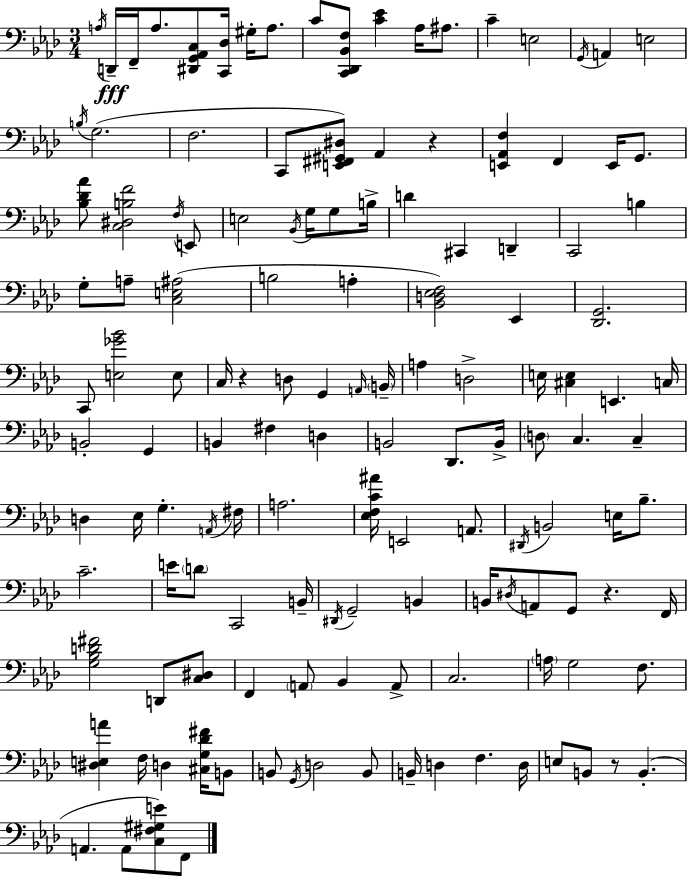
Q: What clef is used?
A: bass